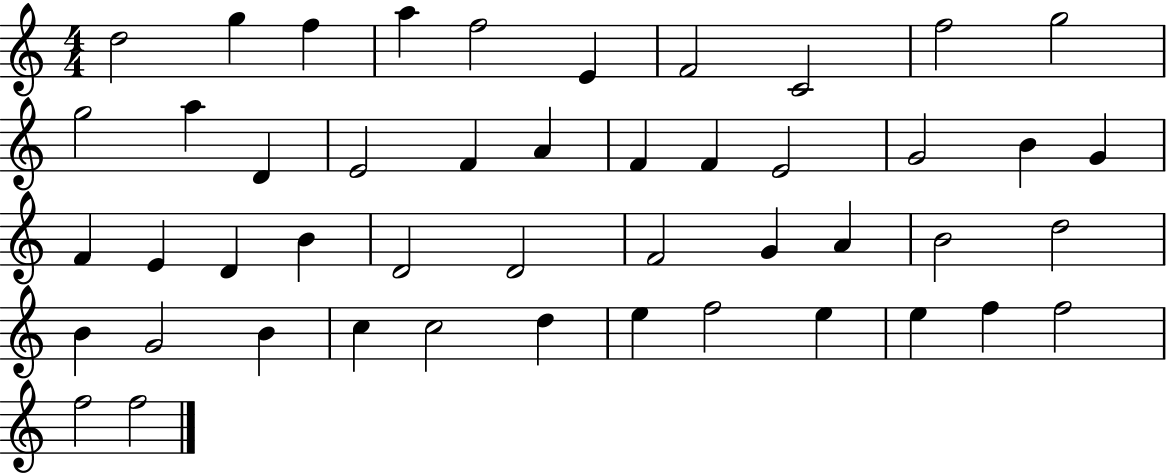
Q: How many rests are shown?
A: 0